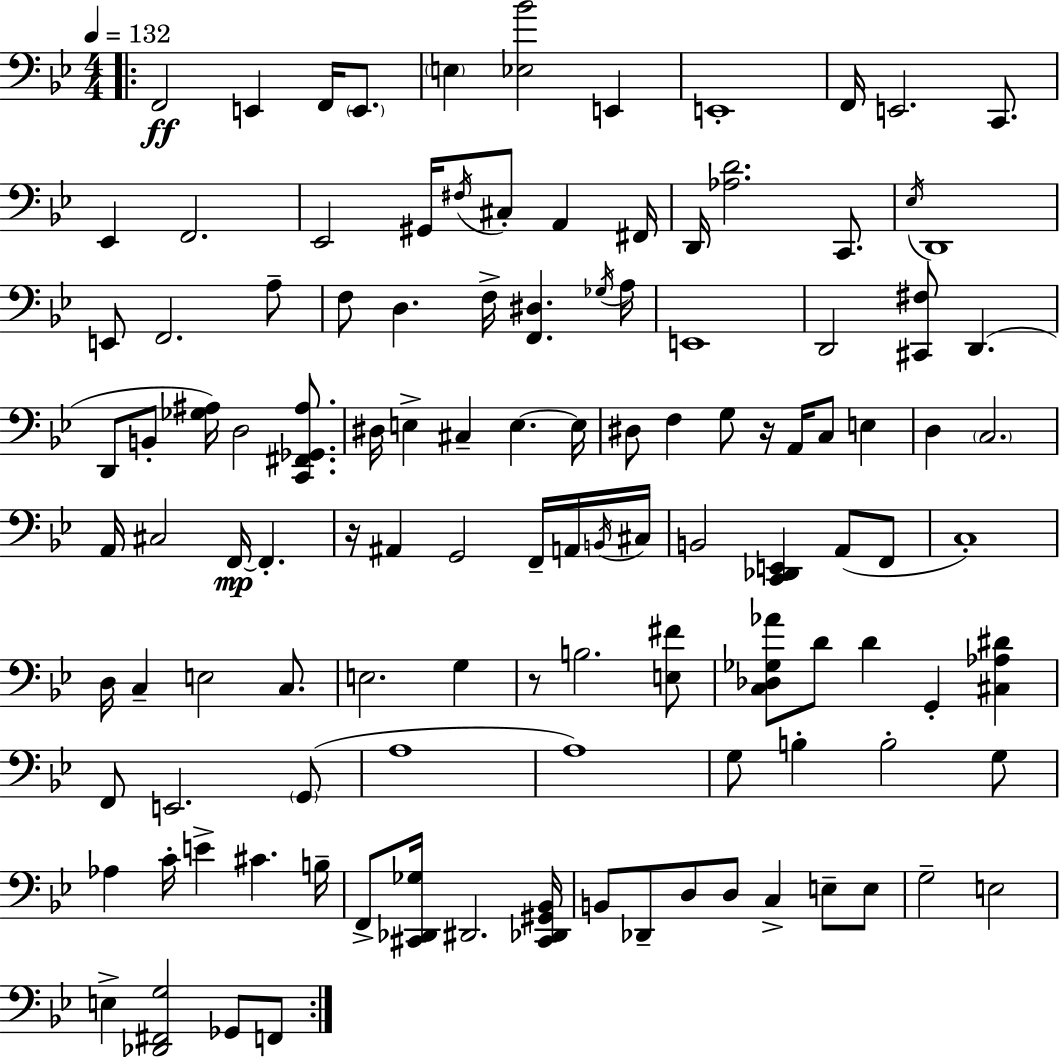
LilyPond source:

{
  \clef bass
  \numericTimeSignature
  \time 4/4
  \key g \minor
  \tempo 4 = 132
  \repeat volta 2 { \bar ".|:" f,2\ff e,4 f,16 \parenthesize e,8. | \parenthesize e4 <ees bes'>2 e,4 | e,1-. | f,16 e,2. c,8. | \break ees,4 f,2. | ees,2 gis,16 \acciaccatura { fis16 } cis8-. a,4 fis,16 | d,16 <aes d'>2. c,8. | \acciaccatura { ees16 } d,1 | \break e,8 f,2. a8-- | f8 d4. f16-> <f, dis>4. \acciaccatura { ges16 } a16 | e,1 | d,2 <cis, fis>8 d,4.( | \break d,8 b,8-. <ges ais>16) d2 <c, fis, ges, ais>8. | dis16 e4-> cis4-- e4.~ e16 | dis8 f4 g8 r16 a,16 c8 e4 | d4 \parenthesize c2. | \break a,16 cis2 f,16~\mp f,4.-. | r16 ais,4 g,2 f,16-- a,16 \acciaccatura { b,16 } cis16 | b,2 <c, des, e,>4 a,8( f,8 | c1-.) | \break d16 c4-- e2 c8. | e2. g4 | r8 b2. <e fis'>8 | <c des ges aes'>8 d'8 d'4 g,4-. <cis aes dis'>4 | \break f,8 e,2. \parenthesize g,8( | a1 | a1) | g8 b4-. b2-. g8 | \break aes4 c'16-. e'4-> cis'4. b16-- | f,8-> <cis, des, ges>16 dis,2. <cis, des, gis, bes,>16 | b,8 des,8-- d8 d8 c4-> e8-- e8 | g2-- e2 | \break e4-> <des, fis, g>2 ges,8 f,8 | }
}